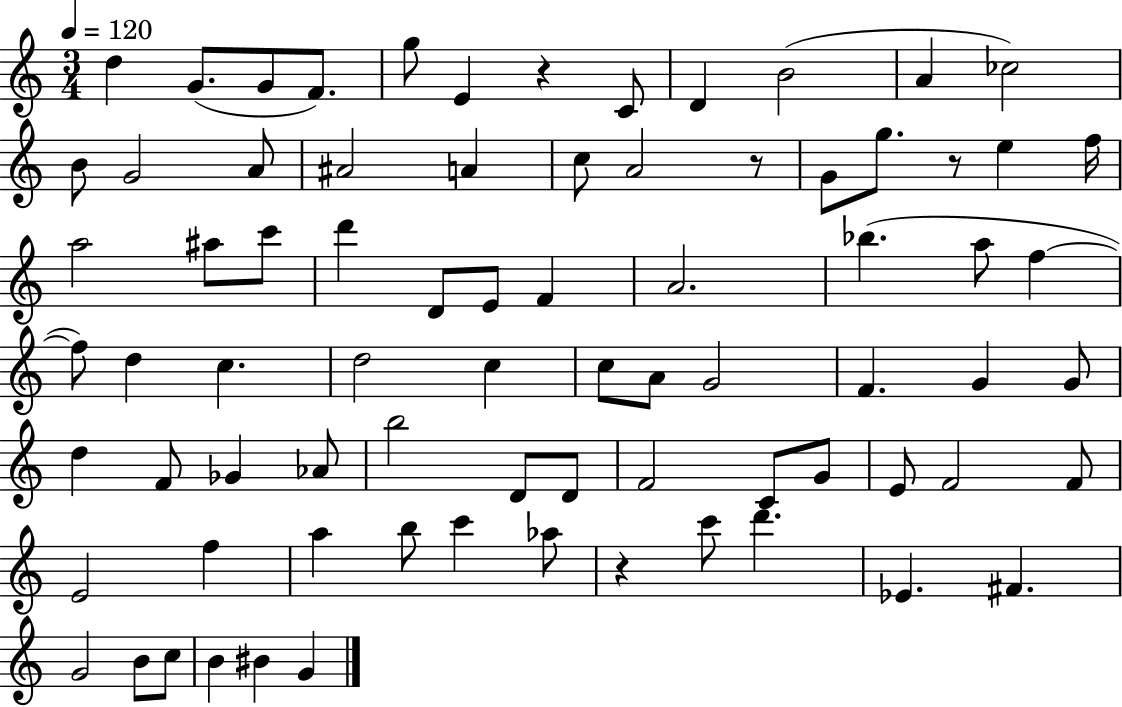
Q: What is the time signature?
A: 3/4